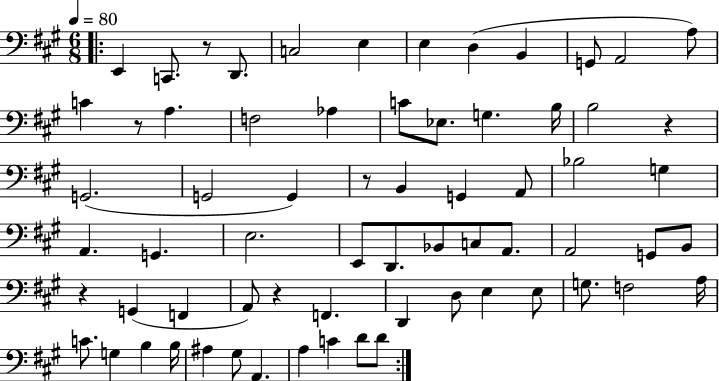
{
  \clef bass
  \numericTimeSignature
  \time 6/8
  \key a \major
  \tempo 4 = 80
  \repeat volta 2 { \bar ".|:" e,4 c,8. r8 d,8. | c2 e4 | e4 d4( b,4 | g,8 a,2 a8) | \break c'4 r8 a4. | f2 aes4 | c'8 ees8. g4. b16 | b2 r4 | \break g,2.( | g,2 g,4) | r8 b,4 g,4 a,8 | bes2 g4 | \break a,4. g,4. | e2. | e,8 d,8. bes,8 c8 a,8. | a,2 g,8 b,8 | \break r4 g,4( f,4 | a,8) r4 f,4. | d,4 d8 e4 e8 | g8. f2 a16 | \break c'8. g4 b4 b16 | ais4 gis8 a,4. | a4 c'4 d'8 d'8 | }
}